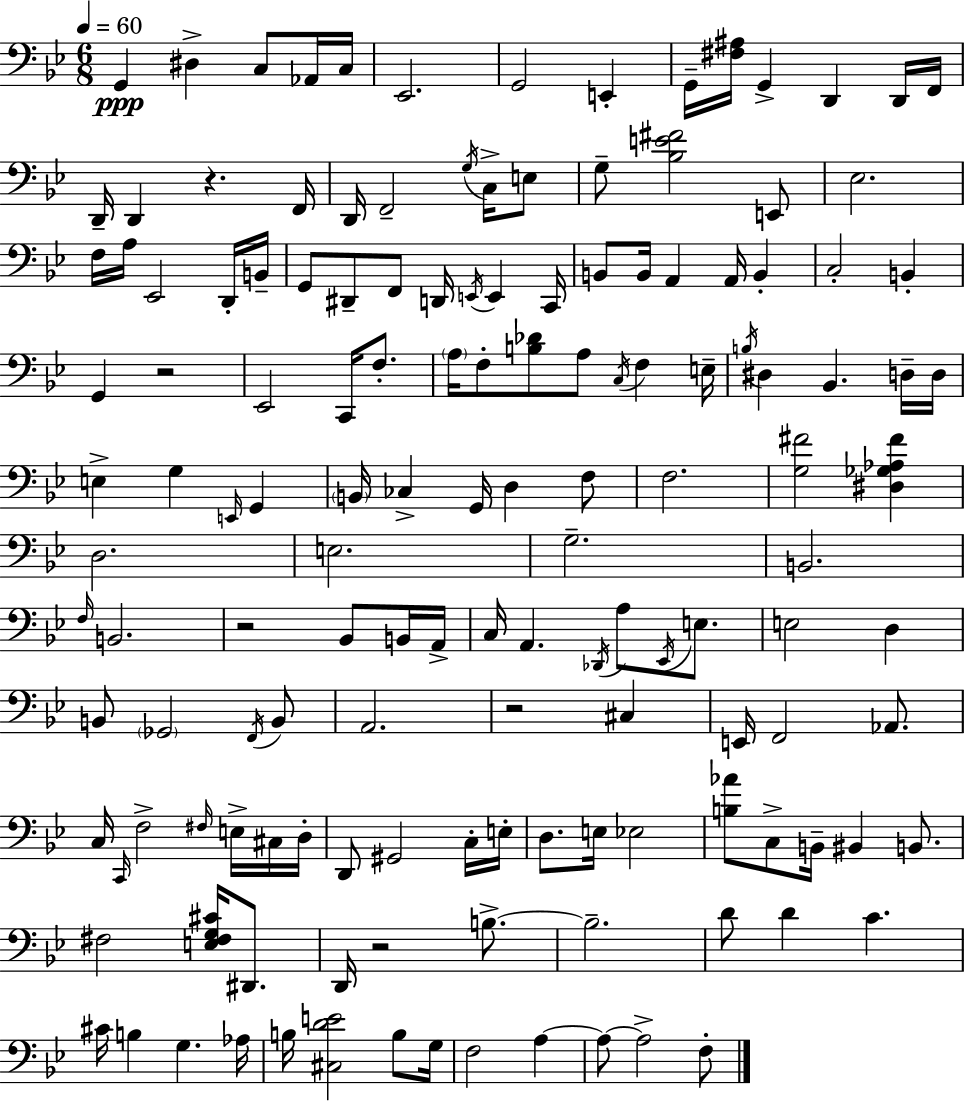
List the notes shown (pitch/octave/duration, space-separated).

G2/q D#3/q C3/e Ab2/s C3/s Eb2/h. G2/h E2/q G2/s [F#3,A#3]/s G2/q D2/q D2/s F2/s D2/s D2/q R/q. F2/s D2/s F2/h {G3/s} C3/s E3/e G3/e [Bb3,E4,F#4]/h E2/e Eb3/h. F3/s A3/s Eb2/h D2/s B2/s G2/e D#2/e F2/e D2/s {E2/s} E2/q C2/s B2/e B2/s A2/q A2/s B2/q C3/h B2/q G2/q R/h Eb2/h C2/s F3/e. A3/s F3/e [B3,Db4]/e A3/e {C3/s} F3/q E3/s {B3/s} D#3/q Bb2/q. D3/s D3/s E3/q G3/q {E2/s} G2/q B2/s Cb3/q G2/s D3/q F3/e F3/h. [G3,F#4]/h [D#3,Gb3,Ab3,F#4]/q D3/h. E3/h. G3/h. B2/h. {F3/s} B2/h. R/h Bb2/e B2/s A2/s C3/s A2/q. {Db2/s} A3/e {Eb2/s} E3/e. E3/h D3/q B2/e Gb2/h {F2/s} B2/e A2/h. R/h C#3/q E2/s F2/h Ab2/e. C3/s {C2/s} F3/h {F#3/s} E3/s C#3/s D3/s D2/e G#2/h C3/s E3/s D3/e. E3/s Eb3/h [B3,Ab4]/e C3/e B2/s B#2/q B2/e. F#3/h [E3,F#3,G3,C#4]/s D#2/e. D2/s R/h B3/e. B3/h. D4/e D4/q C4/q. C#4/s B3/q G3/q. Ab3/s B3/s [C#3,D4,E4]/h B3/e G3/s F3/h A3/q A3/e A3/h F3/e